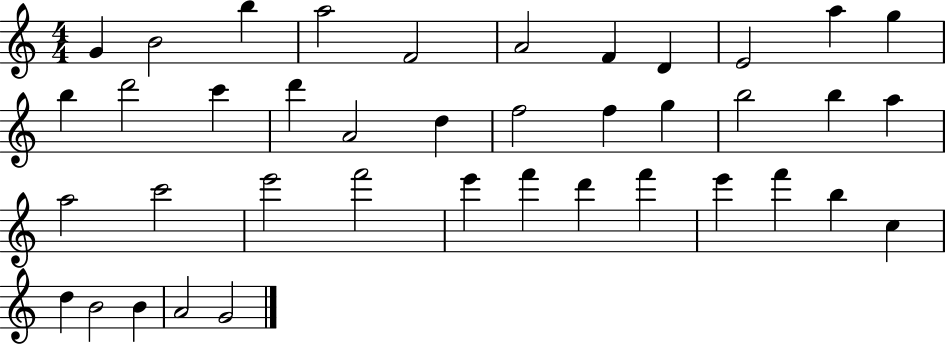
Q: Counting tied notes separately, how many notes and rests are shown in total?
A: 40